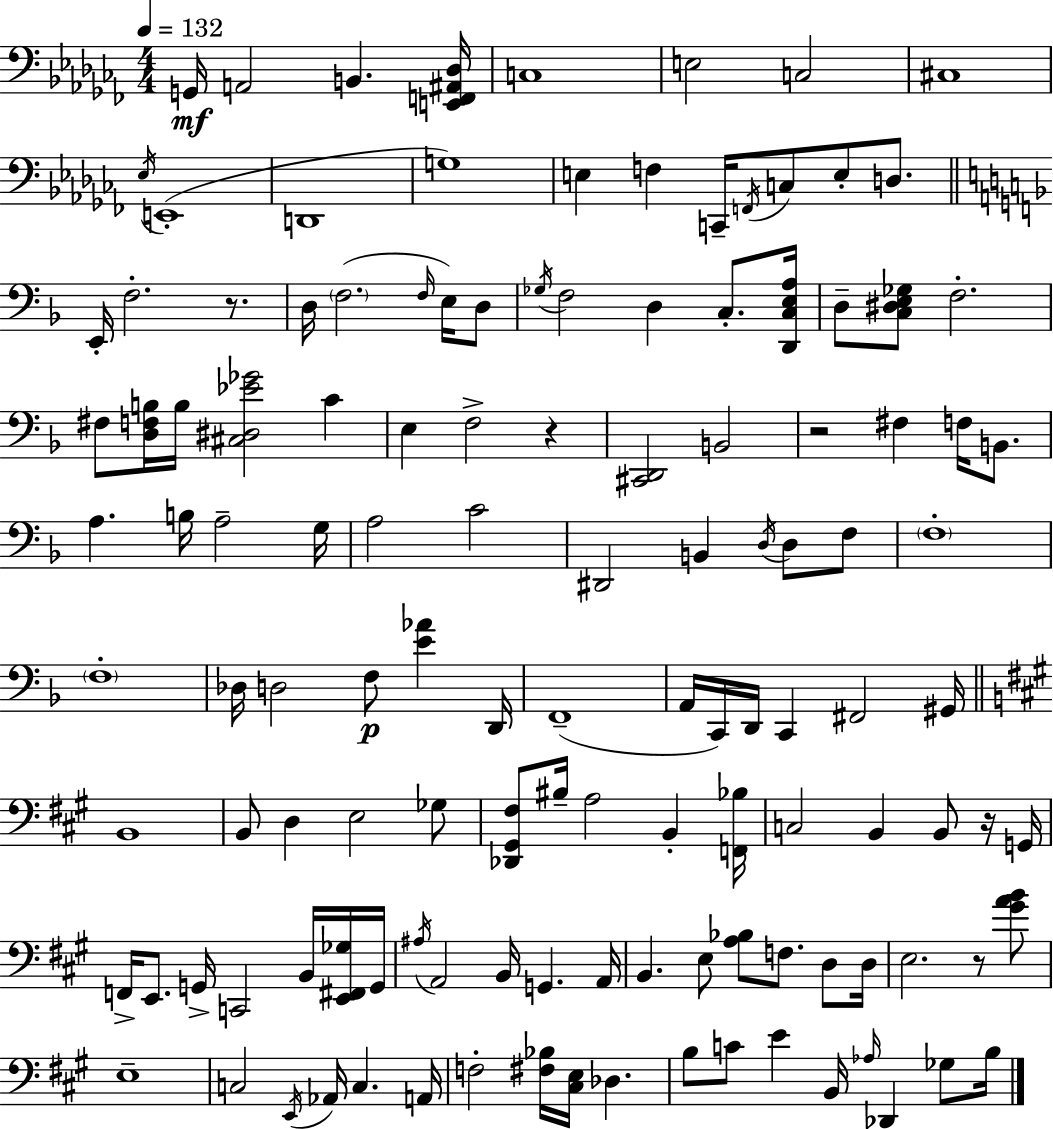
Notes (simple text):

G2/s A2/h B2/q. [E2,F2,A#2,Db3]/s C3/w E3/h C3/h C#3/w {Eb3/s} E2/w D2/w G3/w E3/q F3/q C2/s {F2/s} C3/e E3/e D3/e. E2/s F3/h. R/e. D3/s F3/h. {F3/s} E3/s D3/e {Gb3/s} F3/h D3/q C3/e. [D2,C3,E3,A3]/s D3/e [C3,D#3,E3,Gb3]/e F3/h. F#3/e [D3,F3,B3]/s B3/s [C#3,D#3,Eb4,Gb4]/h C4/q E3/q F3/h R/q [C#2,D2]/h B2/h R/h F#3/q F3/s B2/e. A3/q. B3/s A3/h G3/s A3/h C4/h D#2/h B2/q {D3/s} D3/e F3/e F3/w F3/w Db3/s D3/h F3/e [E4,Ab4]/q D2/s F2/w A2/s C2/s D2/s C2/q F#2/h G#2/s B2/w B2/e D3/q E3/h Gb3/e [Db2,G#2,F#3]/e B#3/s A3/h B2/q [F2,Bb3]/s C3/h B2/q B2/e R/s G2/s F2/s E2/e. G2/s C2/h B2/s [E2,F#2,Gb3]/s G2/s {A#3/s} A2/h B2/s G2/q. A2/s B2/q. E3/e [A3,Bb3]/e F3/e. D3/e D3/s E3/h. R/e [G#4,A4,B4]/e E3/w C3/h {E2/s} Ab2/s C3/q. A2/s F3/h [F#3,Bb3]/s [C#3,E3]/s Db3/q. B3/e C4/e E4/q B2/s {Ab3/s} Db2/q Gb3/e B3/s